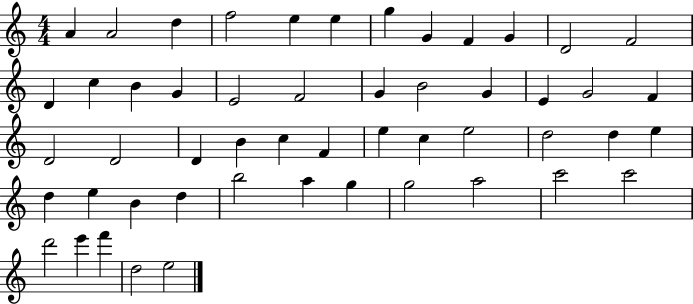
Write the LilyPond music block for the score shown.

{
  \clef treble
  \numericTimeSignature
  \time 4/4
  \key c \major
  a'4 a'2 d''4 | f''2 e''4 e''4 | g''4 g'4 f'4 g'4 | d'2 f'2 | \break d'4 c''4 b'4 g'4 | e'2 f'2 | g'4 b'2 g'4 | e'4 g'2 f'4 | \break d'2 d'2 | d'4 b'4 c''4 f'4 | e''4 c''4 e''2 | d''2 d''4 e''4 | \break d''4 e''4 b'4 d''4 | b''2 a''4 g''4 | g''2 a''2 | c'''2 c'''2 | \break d'''2 e'''4 f'''4 | d''2 e''2 | \bar "|."
}